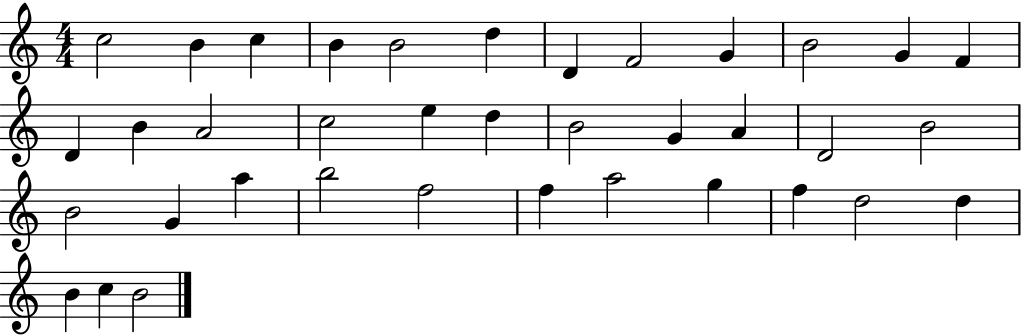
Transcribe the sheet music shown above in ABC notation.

X:1
T:
M:4/4
L:1/8
K:C
c4 B2 c2 | B2 B4 d2 | D2 F4 G2 | B4 G2 F2 |
D2 B2 A4 | c4 e2 d2 | B4 G2 A2 | D4 B4 |
B4 G2 a2 | b4 f4 | f2 a4 g2 | f2 d4 d2 |
B2 c2 B4 |]